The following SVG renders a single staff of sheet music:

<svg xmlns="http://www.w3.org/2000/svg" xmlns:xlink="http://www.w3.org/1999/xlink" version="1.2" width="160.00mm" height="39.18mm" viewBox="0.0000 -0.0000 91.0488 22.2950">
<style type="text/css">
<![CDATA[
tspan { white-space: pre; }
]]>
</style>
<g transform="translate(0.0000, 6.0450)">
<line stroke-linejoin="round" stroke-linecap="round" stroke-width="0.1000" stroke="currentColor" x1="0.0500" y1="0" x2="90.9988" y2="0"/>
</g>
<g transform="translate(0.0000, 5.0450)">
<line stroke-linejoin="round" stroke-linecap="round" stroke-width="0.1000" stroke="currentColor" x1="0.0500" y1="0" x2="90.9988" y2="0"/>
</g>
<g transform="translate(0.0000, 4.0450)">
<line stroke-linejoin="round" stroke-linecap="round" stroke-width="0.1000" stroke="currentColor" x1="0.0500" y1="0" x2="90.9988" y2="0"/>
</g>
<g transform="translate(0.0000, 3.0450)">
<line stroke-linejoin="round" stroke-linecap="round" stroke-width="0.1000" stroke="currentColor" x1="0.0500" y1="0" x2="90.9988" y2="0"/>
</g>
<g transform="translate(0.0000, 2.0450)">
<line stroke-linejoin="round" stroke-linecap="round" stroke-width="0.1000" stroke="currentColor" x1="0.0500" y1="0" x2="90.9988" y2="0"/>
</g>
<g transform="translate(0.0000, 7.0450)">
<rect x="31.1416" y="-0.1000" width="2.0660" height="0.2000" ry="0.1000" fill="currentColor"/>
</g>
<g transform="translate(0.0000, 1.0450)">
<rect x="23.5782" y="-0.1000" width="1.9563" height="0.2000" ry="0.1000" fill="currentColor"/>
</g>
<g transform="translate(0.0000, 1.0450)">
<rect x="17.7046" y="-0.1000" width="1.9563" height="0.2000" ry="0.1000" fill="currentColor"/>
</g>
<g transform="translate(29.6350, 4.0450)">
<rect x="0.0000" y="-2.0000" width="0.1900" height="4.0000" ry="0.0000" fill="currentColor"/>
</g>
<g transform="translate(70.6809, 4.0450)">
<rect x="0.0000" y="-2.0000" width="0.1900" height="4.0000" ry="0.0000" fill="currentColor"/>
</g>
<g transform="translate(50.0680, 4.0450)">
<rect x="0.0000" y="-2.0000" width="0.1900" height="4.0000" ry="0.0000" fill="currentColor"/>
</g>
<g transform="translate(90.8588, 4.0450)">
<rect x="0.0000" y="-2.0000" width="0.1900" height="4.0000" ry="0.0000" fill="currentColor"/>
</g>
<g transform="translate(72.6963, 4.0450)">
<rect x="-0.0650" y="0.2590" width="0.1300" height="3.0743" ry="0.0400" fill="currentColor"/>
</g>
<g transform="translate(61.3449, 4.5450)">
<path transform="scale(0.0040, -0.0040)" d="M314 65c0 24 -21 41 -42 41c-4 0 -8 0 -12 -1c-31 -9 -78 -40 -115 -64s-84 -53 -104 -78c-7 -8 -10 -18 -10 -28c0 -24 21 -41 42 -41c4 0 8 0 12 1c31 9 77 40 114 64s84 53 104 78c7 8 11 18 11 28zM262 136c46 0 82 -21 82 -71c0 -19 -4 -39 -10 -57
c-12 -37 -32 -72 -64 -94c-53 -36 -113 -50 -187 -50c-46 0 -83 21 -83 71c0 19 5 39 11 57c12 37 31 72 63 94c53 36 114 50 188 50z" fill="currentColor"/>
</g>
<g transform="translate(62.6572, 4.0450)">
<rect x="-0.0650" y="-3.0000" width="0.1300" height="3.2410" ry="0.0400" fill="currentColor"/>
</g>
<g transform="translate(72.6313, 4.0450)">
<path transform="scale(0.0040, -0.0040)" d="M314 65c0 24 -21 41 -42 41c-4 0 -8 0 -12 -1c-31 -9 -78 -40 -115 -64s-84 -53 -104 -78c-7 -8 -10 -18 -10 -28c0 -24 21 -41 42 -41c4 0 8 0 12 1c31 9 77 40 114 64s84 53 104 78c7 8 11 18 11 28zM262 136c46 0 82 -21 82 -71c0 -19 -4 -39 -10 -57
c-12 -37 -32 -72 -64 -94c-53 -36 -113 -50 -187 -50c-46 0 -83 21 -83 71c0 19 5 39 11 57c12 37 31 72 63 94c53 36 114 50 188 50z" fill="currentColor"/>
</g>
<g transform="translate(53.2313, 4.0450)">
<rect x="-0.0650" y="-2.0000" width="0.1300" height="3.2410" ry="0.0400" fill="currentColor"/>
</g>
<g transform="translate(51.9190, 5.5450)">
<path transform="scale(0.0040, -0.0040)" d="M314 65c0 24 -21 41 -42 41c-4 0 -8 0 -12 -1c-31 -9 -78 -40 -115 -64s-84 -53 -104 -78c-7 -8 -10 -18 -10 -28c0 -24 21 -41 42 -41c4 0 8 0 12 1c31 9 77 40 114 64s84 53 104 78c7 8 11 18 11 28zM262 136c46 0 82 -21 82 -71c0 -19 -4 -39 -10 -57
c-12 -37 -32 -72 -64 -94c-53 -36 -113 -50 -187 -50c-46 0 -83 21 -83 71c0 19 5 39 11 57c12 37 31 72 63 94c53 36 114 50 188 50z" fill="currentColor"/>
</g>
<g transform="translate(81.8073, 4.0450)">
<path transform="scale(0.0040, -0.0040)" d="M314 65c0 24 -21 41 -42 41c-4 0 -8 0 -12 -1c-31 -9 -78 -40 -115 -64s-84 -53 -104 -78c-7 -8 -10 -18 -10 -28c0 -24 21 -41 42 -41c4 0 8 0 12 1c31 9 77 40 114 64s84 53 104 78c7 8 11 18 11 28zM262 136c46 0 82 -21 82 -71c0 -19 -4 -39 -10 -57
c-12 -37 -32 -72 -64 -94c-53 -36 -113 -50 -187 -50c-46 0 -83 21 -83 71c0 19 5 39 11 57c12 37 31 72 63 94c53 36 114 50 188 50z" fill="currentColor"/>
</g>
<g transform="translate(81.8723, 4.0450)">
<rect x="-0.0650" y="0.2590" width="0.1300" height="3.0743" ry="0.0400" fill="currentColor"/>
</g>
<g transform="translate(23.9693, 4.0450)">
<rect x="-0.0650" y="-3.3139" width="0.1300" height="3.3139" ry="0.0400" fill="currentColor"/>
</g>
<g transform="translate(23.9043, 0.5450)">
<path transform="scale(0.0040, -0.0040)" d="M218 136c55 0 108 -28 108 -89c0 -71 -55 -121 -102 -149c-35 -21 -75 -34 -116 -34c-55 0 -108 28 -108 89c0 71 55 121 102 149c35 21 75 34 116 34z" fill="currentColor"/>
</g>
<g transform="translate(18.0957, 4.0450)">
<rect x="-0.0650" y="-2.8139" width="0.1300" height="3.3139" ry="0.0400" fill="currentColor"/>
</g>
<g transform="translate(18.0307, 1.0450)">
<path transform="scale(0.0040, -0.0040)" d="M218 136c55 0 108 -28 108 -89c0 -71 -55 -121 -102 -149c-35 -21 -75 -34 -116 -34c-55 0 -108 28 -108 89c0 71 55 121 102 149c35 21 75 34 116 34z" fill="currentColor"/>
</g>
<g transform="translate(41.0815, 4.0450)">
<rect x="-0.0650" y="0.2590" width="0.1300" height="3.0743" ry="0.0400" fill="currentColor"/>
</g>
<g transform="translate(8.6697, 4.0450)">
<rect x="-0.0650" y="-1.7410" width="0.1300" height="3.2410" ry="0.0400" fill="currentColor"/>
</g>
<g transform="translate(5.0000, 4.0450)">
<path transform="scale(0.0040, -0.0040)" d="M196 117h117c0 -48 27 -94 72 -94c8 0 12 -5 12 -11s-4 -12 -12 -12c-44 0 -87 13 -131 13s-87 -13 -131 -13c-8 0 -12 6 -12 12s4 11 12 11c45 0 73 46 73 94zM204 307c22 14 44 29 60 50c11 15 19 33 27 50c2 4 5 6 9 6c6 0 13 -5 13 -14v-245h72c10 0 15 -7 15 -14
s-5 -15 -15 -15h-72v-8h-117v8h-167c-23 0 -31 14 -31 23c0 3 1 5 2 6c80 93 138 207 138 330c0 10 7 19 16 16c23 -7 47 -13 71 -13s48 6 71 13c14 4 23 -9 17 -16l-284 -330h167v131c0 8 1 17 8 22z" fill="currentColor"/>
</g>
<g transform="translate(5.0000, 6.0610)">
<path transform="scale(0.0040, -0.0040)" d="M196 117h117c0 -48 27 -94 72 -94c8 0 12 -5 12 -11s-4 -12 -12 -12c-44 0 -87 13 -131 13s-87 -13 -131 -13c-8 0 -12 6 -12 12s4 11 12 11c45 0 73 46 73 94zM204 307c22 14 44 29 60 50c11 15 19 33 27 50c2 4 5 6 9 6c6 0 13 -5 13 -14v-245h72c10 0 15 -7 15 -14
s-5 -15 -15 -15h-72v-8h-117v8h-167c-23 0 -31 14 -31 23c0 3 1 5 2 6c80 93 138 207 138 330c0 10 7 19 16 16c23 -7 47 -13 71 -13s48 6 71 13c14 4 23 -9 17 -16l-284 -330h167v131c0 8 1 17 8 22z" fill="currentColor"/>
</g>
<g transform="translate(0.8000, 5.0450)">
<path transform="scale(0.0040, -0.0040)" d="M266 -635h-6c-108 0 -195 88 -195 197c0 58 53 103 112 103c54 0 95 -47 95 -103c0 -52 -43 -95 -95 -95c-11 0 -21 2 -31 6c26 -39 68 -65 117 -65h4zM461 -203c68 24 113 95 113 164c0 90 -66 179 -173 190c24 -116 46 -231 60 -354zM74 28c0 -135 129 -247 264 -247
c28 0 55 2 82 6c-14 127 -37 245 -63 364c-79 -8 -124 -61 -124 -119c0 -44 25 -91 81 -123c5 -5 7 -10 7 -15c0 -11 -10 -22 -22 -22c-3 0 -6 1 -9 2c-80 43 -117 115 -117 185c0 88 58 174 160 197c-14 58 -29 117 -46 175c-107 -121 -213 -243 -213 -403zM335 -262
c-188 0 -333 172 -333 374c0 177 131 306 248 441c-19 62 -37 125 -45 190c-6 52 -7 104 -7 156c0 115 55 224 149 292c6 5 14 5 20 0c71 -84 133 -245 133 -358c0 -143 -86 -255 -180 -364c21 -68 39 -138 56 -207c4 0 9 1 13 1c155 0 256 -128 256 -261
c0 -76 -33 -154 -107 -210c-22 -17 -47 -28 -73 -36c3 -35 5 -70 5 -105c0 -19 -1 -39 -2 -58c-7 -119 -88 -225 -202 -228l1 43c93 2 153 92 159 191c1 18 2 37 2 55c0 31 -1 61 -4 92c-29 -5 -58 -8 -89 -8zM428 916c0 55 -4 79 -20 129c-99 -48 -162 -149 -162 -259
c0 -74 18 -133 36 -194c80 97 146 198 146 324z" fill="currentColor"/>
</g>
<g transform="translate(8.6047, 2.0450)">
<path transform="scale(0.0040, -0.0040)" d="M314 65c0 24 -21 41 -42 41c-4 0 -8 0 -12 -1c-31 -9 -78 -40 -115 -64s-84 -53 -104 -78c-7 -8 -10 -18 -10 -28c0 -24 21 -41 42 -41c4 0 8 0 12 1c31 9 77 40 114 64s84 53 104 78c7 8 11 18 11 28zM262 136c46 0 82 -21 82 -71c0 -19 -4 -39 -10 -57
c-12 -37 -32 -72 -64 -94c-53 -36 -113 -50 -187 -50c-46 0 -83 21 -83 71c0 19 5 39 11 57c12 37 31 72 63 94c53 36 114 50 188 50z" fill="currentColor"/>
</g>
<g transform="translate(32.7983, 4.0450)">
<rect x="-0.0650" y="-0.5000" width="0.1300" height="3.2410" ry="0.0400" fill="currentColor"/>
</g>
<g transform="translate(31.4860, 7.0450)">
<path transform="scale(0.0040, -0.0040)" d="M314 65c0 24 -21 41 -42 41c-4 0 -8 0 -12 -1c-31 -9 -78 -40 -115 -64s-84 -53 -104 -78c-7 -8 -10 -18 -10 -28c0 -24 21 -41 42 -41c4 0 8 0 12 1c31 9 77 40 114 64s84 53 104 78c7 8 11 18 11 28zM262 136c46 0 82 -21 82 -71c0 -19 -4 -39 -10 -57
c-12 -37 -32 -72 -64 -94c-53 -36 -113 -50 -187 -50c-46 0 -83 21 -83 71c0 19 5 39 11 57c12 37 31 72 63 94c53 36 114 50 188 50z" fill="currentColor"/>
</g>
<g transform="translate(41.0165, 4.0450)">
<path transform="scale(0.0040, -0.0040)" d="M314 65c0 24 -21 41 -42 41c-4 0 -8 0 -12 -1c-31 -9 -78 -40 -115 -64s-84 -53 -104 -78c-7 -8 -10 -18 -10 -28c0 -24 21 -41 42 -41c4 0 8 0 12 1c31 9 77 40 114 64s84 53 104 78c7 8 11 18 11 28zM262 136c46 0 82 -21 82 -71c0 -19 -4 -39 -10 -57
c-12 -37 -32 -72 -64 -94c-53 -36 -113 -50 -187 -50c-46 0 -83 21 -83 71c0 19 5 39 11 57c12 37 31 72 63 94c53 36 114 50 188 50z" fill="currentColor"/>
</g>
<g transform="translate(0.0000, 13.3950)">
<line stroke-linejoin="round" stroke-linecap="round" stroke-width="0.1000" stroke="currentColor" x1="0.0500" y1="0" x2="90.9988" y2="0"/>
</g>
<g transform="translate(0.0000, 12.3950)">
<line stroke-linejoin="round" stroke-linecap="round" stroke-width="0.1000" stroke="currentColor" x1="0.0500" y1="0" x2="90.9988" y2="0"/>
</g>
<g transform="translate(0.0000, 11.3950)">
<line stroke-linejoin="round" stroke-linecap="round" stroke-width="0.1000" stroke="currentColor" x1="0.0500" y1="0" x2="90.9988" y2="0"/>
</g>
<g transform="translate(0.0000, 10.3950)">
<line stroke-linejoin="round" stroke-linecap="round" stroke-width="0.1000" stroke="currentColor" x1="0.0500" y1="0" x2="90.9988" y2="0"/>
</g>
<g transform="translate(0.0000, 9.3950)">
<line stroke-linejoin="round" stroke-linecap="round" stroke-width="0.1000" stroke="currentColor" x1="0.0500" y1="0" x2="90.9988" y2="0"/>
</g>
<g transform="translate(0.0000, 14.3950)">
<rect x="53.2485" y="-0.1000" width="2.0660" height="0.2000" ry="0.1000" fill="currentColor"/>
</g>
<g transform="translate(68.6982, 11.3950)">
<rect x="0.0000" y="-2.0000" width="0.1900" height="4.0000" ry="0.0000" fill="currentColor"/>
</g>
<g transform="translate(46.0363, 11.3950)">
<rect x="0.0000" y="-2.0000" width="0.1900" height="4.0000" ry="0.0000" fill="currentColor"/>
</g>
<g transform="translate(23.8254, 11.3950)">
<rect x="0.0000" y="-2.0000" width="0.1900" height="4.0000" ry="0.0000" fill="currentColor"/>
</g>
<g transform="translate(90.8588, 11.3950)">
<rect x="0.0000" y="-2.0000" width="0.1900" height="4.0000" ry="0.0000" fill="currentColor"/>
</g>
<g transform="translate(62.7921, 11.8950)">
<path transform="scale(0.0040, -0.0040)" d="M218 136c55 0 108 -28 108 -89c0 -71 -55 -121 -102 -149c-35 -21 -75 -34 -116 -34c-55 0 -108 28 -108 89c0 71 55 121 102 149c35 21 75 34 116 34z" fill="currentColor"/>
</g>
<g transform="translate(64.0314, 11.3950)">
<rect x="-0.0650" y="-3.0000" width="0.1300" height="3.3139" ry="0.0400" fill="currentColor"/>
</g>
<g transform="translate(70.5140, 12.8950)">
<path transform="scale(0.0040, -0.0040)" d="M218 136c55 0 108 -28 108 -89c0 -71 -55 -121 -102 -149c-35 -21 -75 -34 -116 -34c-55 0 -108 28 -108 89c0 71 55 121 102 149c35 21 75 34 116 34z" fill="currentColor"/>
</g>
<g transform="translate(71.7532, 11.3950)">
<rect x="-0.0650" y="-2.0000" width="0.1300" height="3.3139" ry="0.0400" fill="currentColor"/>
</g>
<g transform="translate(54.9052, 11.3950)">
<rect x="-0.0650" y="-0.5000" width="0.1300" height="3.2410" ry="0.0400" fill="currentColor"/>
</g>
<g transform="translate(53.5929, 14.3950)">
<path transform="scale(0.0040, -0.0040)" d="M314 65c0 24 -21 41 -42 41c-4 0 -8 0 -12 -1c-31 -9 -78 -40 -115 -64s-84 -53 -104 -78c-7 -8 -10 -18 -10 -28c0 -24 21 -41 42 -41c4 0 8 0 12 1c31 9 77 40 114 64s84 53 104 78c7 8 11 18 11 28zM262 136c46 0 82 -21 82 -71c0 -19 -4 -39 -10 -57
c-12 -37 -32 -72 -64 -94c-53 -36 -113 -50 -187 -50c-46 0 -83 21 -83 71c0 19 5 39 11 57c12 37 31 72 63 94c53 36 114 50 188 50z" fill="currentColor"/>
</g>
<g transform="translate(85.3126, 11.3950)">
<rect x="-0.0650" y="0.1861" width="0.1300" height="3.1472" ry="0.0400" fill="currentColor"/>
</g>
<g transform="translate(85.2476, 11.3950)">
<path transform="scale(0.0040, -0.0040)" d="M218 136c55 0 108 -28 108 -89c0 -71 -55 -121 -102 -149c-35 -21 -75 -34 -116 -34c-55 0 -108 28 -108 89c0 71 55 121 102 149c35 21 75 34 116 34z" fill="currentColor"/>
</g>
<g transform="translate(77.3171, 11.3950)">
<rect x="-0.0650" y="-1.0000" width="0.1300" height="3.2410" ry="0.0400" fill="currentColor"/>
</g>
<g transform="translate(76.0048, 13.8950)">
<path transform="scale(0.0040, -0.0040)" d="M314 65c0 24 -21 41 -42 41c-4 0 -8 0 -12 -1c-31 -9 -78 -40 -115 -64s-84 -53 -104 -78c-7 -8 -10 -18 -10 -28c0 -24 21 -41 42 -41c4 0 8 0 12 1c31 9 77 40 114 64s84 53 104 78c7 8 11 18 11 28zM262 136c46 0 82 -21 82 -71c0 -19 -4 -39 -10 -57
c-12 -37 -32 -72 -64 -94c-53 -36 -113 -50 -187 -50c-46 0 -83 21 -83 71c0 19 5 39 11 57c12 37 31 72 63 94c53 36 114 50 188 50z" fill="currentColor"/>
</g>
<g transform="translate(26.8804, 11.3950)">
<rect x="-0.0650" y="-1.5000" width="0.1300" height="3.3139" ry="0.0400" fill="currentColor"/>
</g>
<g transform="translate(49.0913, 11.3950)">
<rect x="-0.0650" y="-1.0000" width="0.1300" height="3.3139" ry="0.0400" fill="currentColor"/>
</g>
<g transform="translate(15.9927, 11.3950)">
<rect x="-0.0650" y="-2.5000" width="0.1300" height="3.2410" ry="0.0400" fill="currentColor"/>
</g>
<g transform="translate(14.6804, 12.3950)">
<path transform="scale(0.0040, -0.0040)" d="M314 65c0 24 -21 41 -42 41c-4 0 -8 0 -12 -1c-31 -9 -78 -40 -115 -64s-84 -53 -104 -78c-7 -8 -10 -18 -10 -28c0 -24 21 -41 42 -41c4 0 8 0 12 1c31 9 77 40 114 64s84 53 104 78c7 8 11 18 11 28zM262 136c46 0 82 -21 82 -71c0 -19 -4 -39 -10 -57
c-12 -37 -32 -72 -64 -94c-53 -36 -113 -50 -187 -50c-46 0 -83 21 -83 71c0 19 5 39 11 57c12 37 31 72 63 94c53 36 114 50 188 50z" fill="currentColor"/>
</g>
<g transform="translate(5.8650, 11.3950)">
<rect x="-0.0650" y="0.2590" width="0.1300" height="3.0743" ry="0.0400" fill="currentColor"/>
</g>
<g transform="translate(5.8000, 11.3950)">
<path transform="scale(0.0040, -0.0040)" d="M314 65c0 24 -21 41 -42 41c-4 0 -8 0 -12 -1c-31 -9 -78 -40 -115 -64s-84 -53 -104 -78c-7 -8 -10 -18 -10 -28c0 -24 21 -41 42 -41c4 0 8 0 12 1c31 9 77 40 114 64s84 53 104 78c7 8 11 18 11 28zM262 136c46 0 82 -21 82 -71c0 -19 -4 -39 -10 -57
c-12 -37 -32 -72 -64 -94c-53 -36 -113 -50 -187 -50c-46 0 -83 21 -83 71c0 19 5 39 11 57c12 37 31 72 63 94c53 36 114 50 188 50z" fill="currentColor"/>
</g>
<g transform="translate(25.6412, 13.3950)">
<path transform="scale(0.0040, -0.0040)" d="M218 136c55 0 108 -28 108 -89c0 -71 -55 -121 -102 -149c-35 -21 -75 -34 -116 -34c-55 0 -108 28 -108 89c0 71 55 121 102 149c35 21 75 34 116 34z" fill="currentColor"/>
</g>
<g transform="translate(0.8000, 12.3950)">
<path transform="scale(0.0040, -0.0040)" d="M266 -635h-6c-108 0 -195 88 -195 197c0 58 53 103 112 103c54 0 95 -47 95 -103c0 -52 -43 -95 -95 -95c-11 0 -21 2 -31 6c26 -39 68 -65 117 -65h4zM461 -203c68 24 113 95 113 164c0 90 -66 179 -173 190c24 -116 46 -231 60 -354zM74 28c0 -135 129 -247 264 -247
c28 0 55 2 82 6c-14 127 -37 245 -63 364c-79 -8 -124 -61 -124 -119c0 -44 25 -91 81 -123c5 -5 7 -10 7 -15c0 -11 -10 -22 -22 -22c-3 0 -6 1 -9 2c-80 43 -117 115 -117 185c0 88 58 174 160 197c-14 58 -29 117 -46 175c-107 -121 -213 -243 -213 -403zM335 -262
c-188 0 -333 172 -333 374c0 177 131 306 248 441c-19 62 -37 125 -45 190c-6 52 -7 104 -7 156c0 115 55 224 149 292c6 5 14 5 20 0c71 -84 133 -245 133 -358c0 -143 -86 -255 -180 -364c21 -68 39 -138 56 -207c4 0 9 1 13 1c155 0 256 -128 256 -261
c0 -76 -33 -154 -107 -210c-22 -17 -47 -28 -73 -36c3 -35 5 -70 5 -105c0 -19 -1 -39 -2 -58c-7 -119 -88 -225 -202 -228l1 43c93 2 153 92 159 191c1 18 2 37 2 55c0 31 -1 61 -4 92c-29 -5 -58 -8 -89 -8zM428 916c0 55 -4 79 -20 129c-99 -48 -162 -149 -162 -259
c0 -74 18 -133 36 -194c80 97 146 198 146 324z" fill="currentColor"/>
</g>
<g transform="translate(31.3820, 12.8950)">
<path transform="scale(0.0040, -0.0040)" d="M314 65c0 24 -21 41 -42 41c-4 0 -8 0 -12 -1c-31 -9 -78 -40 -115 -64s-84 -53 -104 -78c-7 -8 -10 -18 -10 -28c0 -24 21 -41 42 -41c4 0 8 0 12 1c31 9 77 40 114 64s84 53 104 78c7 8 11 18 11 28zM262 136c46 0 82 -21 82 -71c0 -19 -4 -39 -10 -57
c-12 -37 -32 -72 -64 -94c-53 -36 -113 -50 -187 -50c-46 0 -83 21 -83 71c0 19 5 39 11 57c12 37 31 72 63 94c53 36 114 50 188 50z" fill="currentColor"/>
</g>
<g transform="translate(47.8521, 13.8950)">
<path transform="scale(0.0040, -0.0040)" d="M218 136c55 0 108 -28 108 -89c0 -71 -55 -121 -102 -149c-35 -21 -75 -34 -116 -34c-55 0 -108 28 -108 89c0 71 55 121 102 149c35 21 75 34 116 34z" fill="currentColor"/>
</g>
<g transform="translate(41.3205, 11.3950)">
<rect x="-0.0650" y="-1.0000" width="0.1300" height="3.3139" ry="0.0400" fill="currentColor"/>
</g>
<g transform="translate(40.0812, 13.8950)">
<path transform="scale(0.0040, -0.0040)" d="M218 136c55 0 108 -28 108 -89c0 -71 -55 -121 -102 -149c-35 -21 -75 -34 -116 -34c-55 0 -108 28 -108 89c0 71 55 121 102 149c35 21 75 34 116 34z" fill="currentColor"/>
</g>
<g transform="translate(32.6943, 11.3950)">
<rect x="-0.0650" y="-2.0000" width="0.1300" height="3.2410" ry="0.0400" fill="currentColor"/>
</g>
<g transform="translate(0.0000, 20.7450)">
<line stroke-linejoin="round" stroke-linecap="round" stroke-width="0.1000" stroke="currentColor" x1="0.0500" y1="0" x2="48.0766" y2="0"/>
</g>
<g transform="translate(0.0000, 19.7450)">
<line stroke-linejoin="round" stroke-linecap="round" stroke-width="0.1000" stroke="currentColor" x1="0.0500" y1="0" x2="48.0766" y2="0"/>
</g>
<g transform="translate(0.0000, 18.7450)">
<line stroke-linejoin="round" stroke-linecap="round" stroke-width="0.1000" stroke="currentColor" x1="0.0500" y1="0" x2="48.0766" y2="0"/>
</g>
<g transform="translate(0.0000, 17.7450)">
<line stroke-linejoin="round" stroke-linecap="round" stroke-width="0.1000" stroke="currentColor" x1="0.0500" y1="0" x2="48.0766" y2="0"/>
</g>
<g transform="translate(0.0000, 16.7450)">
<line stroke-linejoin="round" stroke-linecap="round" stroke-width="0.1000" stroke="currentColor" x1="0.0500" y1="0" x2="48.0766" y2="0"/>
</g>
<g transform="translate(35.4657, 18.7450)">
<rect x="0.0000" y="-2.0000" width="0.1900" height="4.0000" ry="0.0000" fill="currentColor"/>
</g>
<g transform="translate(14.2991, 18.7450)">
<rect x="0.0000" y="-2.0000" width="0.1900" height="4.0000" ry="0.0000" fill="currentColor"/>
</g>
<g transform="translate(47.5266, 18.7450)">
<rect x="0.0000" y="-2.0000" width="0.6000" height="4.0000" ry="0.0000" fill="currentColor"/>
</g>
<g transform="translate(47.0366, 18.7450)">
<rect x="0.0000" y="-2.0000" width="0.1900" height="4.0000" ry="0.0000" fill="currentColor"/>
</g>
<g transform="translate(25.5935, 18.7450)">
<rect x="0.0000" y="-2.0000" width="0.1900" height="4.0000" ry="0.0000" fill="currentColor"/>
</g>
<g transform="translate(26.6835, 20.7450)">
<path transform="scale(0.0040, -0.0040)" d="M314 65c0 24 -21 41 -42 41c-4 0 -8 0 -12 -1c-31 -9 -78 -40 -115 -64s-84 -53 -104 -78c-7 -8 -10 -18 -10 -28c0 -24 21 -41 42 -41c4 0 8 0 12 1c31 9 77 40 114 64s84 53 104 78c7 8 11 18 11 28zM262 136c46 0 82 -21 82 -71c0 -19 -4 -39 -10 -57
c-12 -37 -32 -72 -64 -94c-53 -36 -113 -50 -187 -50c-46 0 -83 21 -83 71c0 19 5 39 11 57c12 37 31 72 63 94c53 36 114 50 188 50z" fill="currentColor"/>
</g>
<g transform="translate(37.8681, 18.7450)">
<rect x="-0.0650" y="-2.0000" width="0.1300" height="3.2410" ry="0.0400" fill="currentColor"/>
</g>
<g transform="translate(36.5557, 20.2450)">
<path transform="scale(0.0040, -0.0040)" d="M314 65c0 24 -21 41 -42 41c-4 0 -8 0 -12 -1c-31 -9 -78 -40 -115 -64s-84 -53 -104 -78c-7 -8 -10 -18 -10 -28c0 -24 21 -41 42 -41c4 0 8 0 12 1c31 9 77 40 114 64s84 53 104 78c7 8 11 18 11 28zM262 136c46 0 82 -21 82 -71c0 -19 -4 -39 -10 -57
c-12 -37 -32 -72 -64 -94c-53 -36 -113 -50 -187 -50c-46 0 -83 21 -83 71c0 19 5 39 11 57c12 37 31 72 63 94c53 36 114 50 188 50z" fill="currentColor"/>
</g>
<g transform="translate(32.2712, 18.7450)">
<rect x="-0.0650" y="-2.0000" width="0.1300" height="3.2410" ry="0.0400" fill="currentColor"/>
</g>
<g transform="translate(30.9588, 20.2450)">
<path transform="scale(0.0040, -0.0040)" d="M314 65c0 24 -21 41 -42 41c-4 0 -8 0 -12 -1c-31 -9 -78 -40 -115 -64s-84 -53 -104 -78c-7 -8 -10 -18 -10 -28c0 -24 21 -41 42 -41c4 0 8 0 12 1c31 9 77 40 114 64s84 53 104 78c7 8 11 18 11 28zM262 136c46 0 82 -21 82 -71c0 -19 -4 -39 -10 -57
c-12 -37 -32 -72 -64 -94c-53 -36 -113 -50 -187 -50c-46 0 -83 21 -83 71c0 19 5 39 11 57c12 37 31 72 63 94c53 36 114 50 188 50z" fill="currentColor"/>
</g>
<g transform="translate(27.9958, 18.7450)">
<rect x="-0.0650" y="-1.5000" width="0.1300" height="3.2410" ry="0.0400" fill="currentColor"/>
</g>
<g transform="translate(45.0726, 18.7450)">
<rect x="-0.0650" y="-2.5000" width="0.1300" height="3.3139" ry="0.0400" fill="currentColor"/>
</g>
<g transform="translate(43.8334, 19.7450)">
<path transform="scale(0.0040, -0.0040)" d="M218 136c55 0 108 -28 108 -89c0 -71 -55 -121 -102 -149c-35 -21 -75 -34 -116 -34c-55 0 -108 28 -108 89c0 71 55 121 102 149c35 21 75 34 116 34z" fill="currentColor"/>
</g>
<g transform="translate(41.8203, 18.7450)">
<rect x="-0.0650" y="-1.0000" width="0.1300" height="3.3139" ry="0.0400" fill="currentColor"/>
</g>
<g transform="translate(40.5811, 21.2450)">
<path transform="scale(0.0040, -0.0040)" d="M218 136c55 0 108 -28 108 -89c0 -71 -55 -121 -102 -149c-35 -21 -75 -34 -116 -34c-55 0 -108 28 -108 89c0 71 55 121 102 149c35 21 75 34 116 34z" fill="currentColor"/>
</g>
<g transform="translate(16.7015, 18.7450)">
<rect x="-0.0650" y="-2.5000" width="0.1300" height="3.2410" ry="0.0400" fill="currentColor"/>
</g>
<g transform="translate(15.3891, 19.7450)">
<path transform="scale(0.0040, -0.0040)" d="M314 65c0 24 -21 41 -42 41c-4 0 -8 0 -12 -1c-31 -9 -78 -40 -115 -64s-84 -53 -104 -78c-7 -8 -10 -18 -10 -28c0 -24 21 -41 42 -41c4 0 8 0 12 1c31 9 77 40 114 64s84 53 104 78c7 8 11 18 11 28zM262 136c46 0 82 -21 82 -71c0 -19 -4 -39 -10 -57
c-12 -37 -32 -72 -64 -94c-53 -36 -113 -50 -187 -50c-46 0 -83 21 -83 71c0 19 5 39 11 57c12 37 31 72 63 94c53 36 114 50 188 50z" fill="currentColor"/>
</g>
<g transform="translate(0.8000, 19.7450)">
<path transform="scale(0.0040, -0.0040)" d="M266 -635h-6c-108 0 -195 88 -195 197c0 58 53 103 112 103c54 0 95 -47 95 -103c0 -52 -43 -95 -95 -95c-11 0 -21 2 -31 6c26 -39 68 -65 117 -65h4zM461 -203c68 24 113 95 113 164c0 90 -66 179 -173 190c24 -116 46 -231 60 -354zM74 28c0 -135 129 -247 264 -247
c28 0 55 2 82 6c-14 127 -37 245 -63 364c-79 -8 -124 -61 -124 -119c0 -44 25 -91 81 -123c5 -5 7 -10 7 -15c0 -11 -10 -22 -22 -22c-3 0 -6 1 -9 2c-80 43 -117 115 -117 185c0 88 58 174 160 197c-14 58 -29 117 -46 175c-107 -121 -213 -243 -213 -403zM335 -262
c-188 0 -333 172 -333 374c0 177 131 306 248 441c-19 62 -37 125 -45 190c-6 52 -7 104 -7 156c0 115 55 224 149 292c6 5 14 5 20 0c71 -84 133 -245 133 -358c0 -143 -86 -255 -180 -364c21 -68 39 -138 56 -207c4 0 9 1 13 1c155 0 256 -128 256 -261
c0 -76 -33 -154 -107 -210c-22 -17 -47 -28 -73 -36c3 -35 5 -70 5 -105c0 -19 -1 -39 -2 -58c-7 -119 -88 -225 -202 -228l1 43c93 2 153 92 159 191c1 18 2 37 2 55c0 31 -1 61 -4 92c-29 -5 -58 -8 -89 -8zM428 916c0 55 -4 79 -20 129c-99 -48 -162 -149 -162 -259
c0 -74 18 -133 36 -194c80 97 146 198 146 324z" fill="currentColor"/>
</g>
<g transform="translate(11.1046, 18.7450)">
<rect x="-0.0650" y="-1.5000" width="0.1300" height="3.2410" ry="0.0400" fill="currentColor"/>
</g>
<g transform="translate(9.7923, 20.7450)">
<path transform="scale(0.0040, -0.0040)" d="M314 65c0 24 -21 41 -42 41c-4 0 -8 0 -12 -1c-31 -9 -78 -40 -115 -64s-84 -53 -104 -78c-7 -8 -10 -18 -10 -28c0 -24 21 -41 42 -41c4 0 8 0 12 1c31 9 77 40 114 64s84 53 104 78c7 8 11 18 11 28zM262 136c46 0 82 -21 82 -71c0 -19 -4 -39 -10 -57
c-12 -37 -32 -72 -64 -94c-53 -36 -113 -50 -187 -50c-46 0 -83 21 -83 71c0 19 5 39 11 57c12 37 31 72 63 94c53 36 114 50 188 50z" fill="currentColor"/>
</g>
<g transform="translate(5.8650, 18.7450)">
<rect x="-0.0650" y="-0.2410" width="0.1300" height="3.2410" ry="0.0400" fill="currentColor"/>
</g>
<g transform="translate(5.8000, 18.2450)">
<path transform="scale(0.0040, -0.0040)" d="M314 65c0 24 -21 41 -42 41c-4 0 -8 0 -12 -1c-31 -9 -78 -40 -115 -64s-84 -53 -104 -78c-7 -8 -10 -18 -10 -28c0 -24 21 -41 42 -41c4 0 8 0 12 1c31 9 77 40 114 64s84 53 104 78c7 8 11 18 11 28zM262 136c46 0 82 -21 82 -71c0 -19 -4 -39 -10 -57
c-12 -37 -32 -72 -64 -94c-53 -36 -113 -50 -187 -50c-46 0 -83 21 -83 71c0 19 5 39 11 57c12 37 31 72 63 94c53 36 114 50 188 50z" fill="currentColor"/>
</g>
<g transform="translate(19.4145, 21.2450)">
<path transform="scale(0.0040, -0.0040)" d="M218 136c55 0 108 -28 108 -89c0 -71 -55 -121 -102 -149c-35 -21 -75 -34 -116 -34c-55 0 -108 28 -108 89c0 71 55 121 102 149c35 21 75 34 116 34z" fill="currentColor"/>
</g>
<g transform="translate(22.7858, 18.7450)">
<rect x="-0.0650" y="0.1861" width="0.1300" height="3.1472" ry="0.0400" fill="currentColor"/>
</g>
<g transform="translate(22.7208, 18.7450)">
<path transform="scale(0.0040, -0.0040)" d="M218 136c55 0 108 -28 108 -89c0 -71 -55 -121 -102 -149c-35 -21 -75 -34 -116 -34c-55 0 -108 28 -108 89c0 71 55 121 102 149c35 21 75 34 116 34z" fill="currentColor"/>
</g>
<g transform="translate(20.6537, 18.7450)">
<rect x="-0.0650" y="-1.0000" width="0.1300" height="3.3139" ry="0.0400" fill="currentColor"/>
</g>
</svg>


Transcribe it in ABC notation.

X:1
T:
M:4/4
L:1/8
K:C
f4 a2 b2 | C4 B4 | F4 A4 | B4 B4 |
B4 G4 | E2 F4 D2 | D2 C4 A2 | F2 D4 B2 |
c4 E4 | G4 D2 B2 | E4 F4 | F4 D2 G2 |]